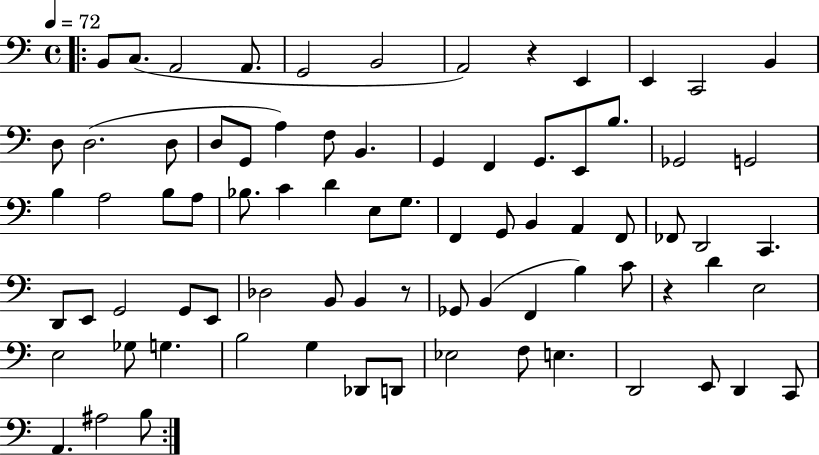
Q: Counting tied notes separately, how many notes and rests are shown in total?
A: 78